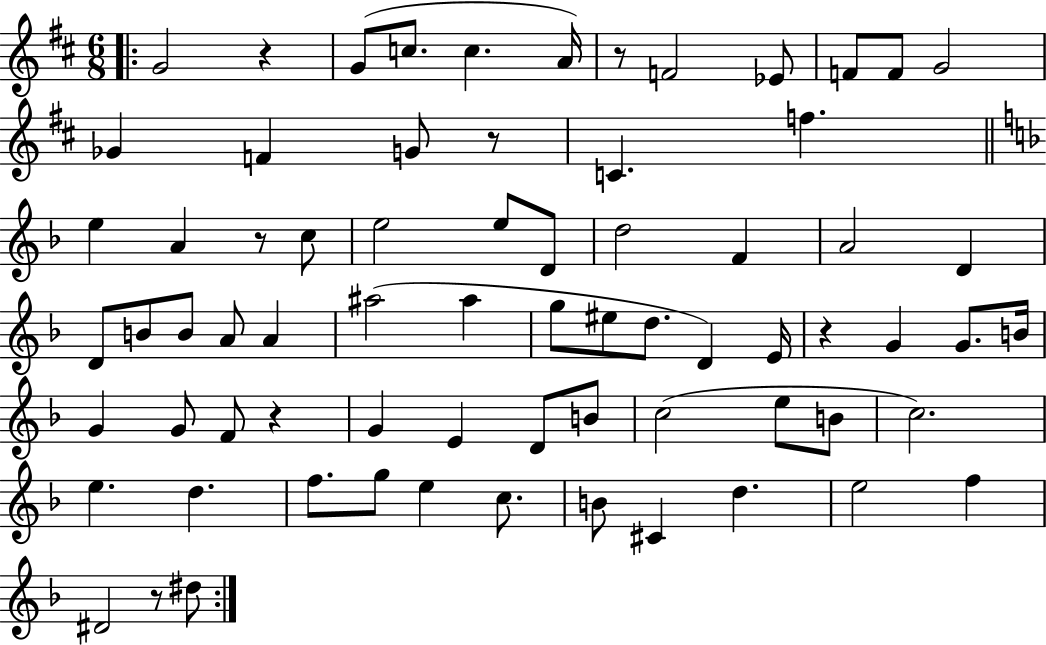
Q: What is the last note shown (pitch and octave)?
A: D#5